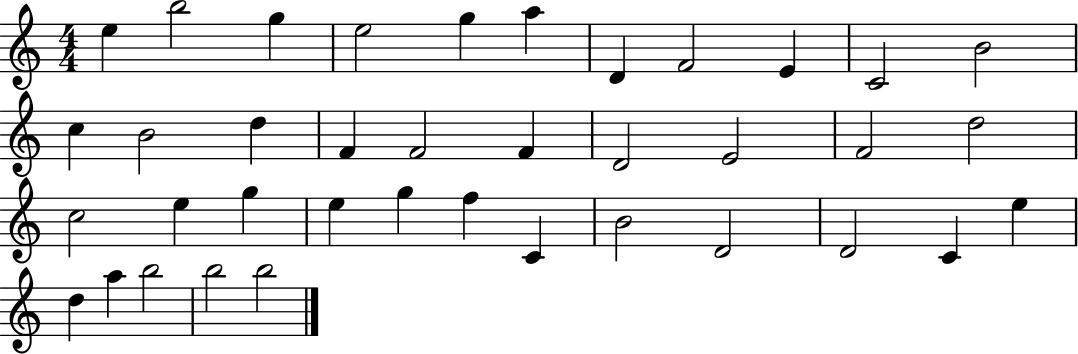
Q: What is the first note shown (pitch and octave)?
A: E5